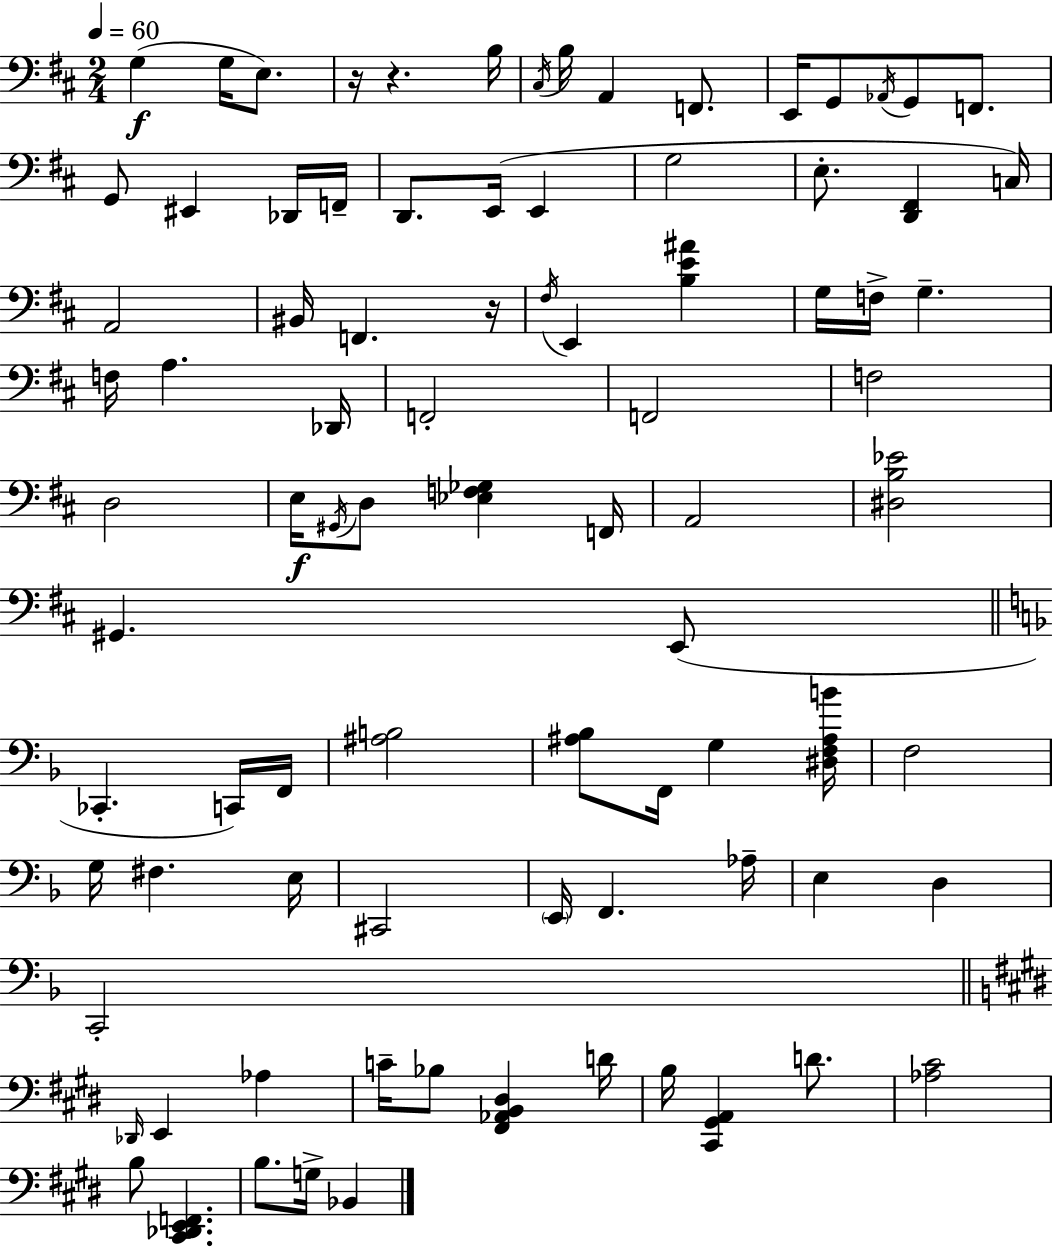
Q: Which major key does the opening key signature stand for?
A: D major